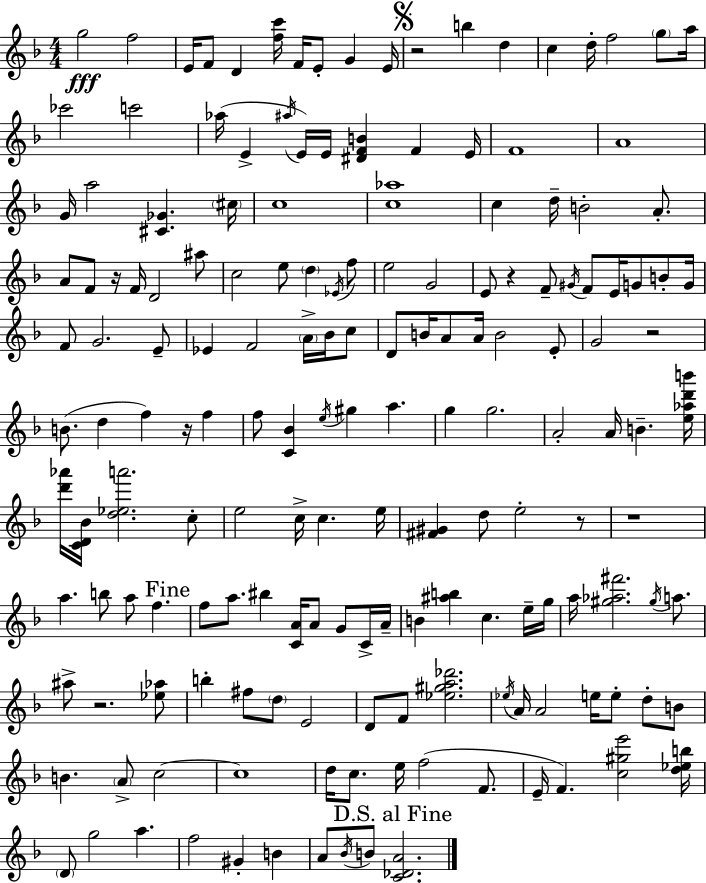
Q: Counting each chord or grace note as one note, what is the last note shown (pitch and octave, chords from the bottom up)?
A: [C4,Db4,A4]